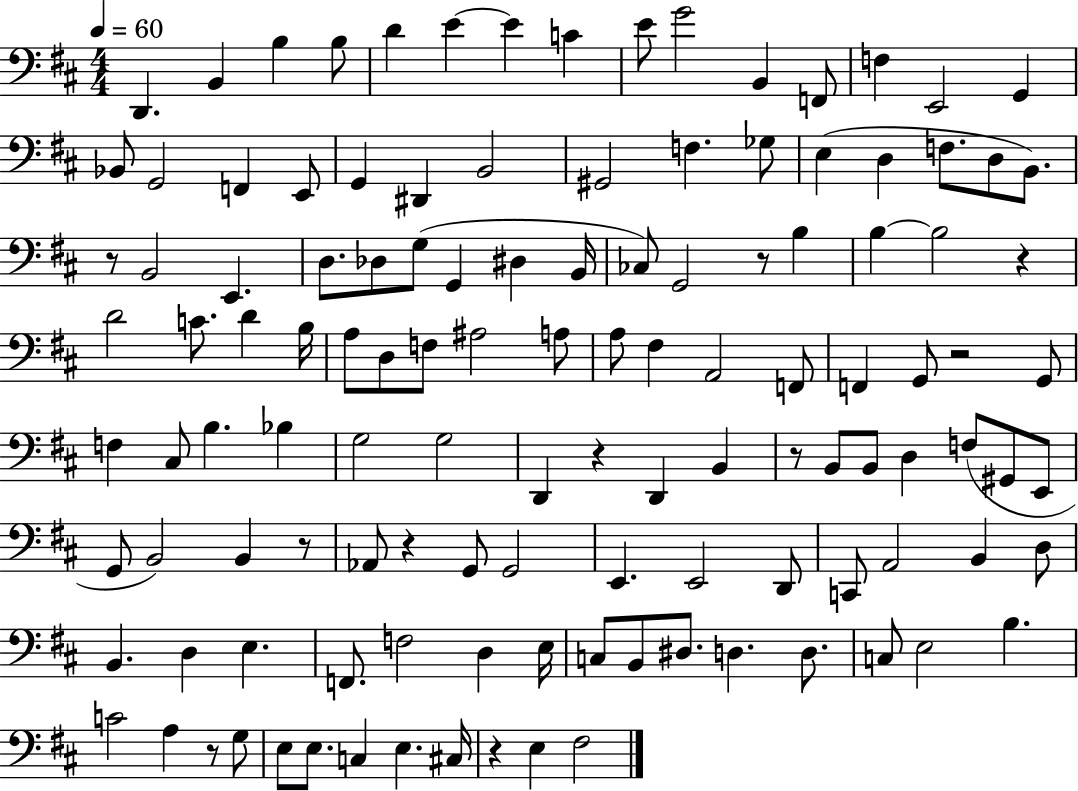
X:1
T:
M:4/4
L:1/8
Q:1/4=60
K:D clef=bass
D,,3 B,,2 B,2 B, | D2 E2- E2 =C2 | E G4 B,,2 =F,, | =F,2 E,,4 G,,2 |
_B,, G,,4 =F,,2 E,, | G,,2 ^D,,2 B,,4 | ^G,,4 =F,3 _G, | (E,2 D,2 =F,3/2 D, B,,3/2) |
z B,,4 E,,3 | D,3/2 _D, (G, G,,2 ^D,2 B,,/2 | _C,) G,,4 z B,2 | B,2- B,4 z2 |
D4 =C3/2 D2 B,/2 | A, D, =F, ^A,4 =A, | A, F,2 A,,4 =F,, | =F,,2 G,, z4 G,, |
=F,2 C, B,3 _B,2 | G,4 G,4 | D,,2 z2 D,,2 B,,2 | z B,, B,, D,2 (=F, ^G,, E,, |
G,, B,,4) B,,2 z | _A,, z2 G,, G,,4 | E,,3 E,,4 D,, | =C,, A,,4 B,,2 D, |
B,,3 D,2 E,3 | =F,,3/2 =F,4 D,2 E,/2 | =C, B,, ^D,3/2 =D,3 =D,3/2 | =C, E,4 B,3 |
=C4 A,2 z G, | E, E,3/2 =C,2 E,3 ^C,/2 | z2 E,2 F,4 |]